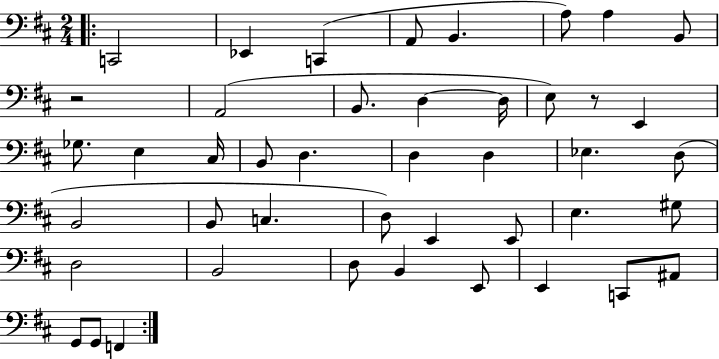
{
  \clef bass
  \numericTimeSignature
  \time 2/4
  \key d \major
  \repeat volta 2 { \bar ".|:" c,2 | ees,4 c,4( | a,8 b,4. | a8) a4 b,8 | \break r2 | a,2( | b,8. d4~ d16 | e8) r8 e,4 | \break ges8. e4 cis16 | b,8 d4. | d4 d4 | ees4. d8( | \break b,2 | b,8 c4. | d8) e,4 e,8 | e4. gis8 | \break d2 | b,2 | d8 b,4 e,8 | e,4 c,8 ais,8 | \break g,8 g,8 f,4 | }
}